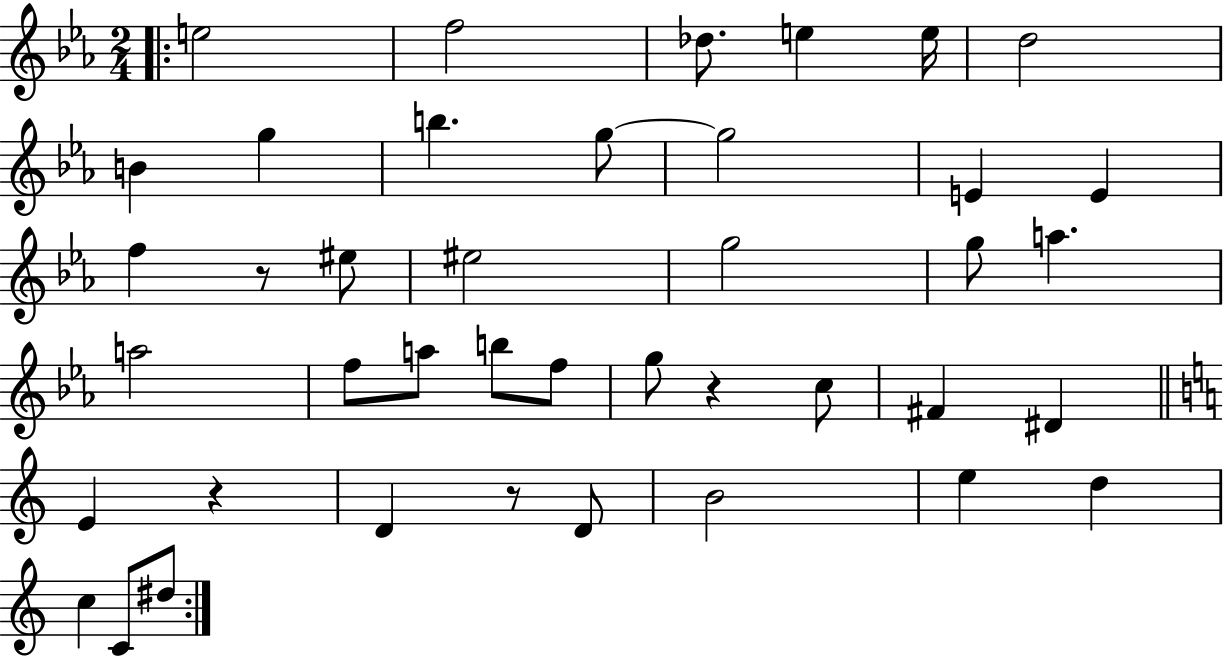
E5/h F5/h Db5/e. E5/q E5/s D5/h B4/q G5/q B5/q. G5/e G5/h E4/q E4/q F5/q R/e E#5/e E#5/h G5/h G5/e A5/q. A5/h F5/e A5/e B5/e F5/e G5/e R/q C5/e F#4/q D#4/q E4/q R/q D4/q R/e D4/e B4/h E5/q D5/q C5/q C4/e D#5/e